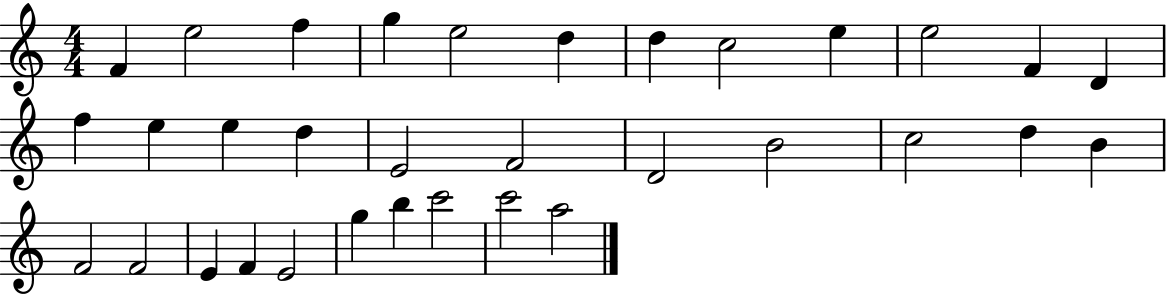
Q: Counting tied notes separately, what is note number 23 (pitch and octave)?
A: B4